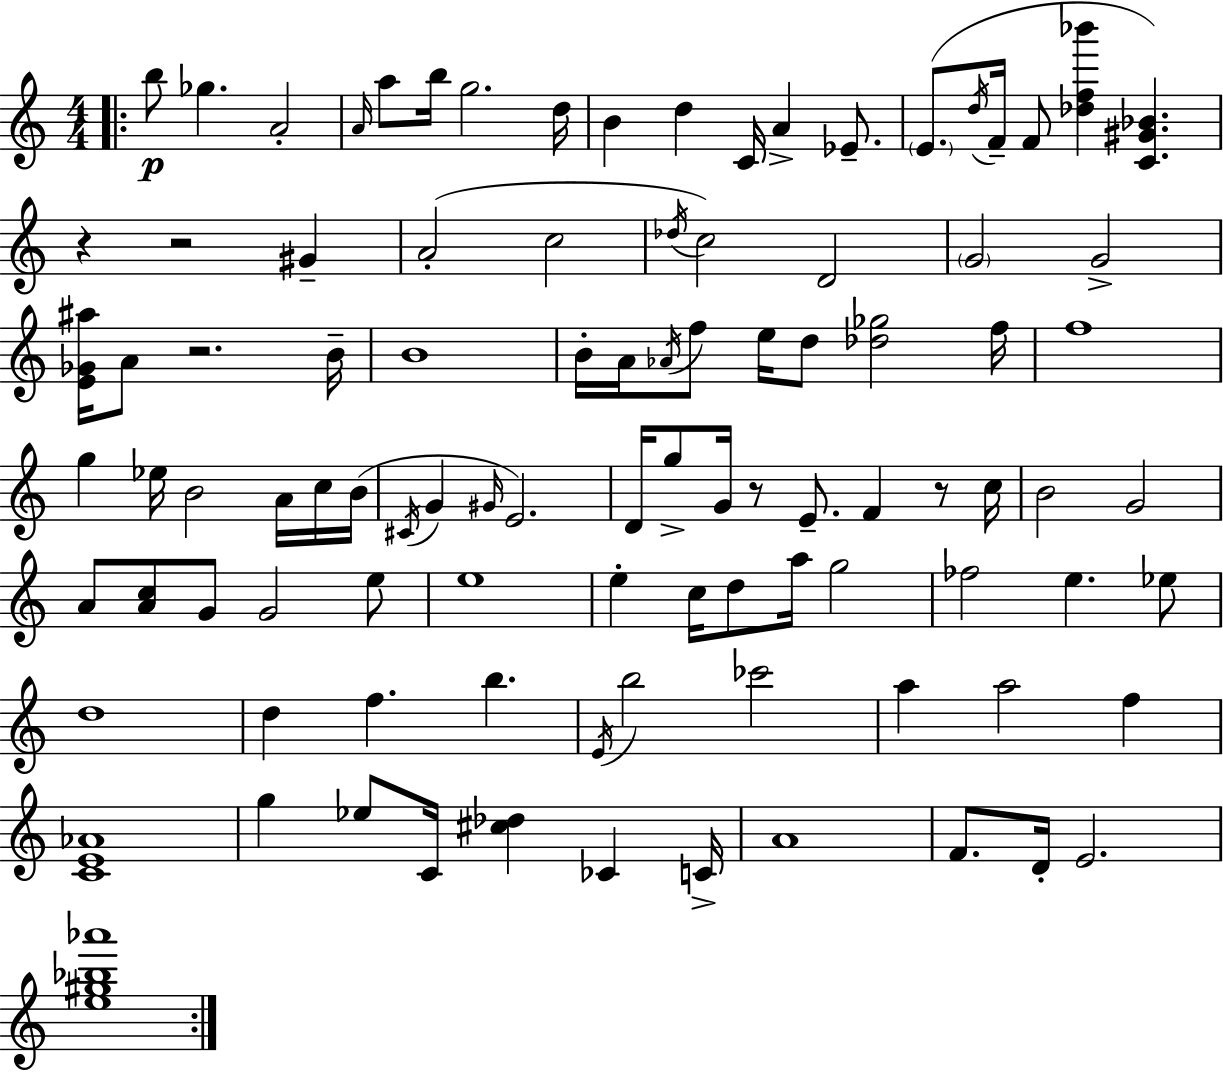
B5/e Gb5/q. A4/h {A4/s} A5/e B5/s G5/h. D5/s B4/q D5/q C4/s A4/q Eb4/e. E4/e. {D5/s} F4/s F4/e [Db5,F5,Bb6]/q [C4,G#4,Bb4]/q. R/q R/h G#4/q A4/h C5/h {Db5/s} C5/h D4/h G4/h G4/h [E4,Gb4,A#5]/s A4/e R/h. B4/s B4/w B4/s A4/s {Ab4/s} F5/e E5/s D5/e [Db5,Gb5]/h F5/s F5/w G5/q Eb5/s B4/h A4/s C5/s B4/s {C#4/s} G4/q {G#4/s} E4/h. D4/s G5/e G4/s R/e E4/e. F4/q R/e C5/s B4/h G4/h A4/e [A4,C5]/e G4/e G4/h E5/e E5/w E5/q C5/s D5/e A5/s G5/h Fb5/h E5/q. Eb5/e D5/w D5/q F5/q. B5/q. {E4/s} B5/h Cb6/h A5/q A5/h F5/q [C4,E4,Ab4]/w G5/q Eb5/e C4/s [C#5,Db5]/q Cb4/q C4/s A4/w F4/e. D4/s E4/h. [E5,G#5,Bb5,Ab6]/w